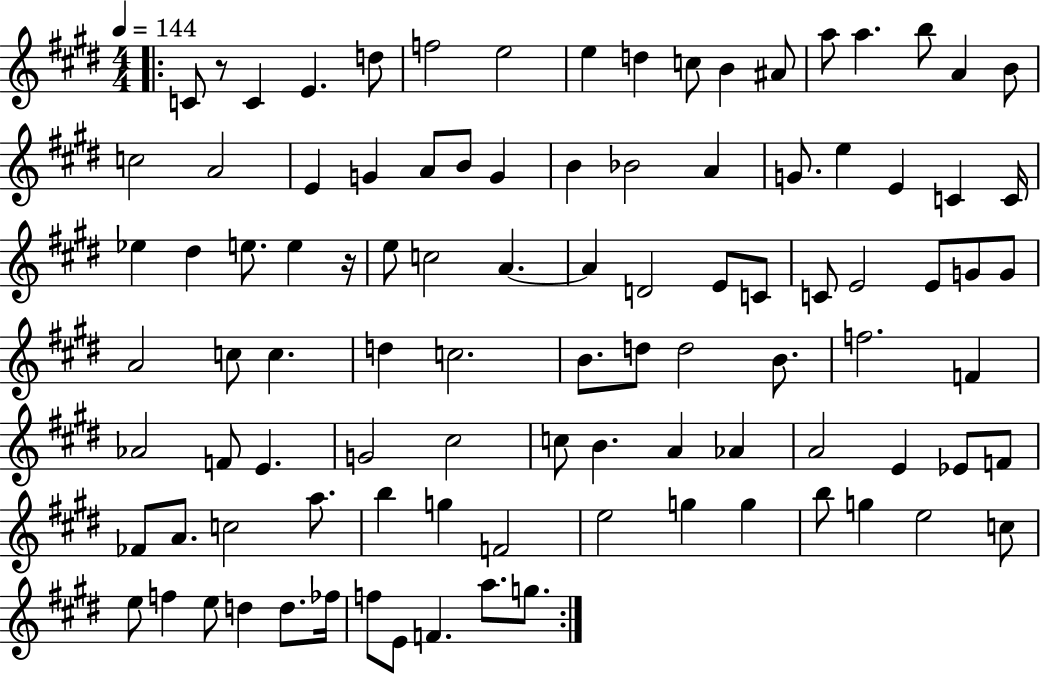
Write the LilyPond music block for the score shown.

{
  \clef treble
  \numericTimeSignature
  \time 4/4
  \key e \major
  \tempo 4 = 144
  \repeat volta 2 { \bar ".|:" c'8 r8 c'4 e'4. d''8 | f''2 e''2 | e''4 d''4 c''8 b'4 ais'8 | a''8 a''4. b''8 a'4 b'8 | \break c''2 a'2 | e'4 g'4 a'8 b'8 g'4 | b'4 bes'2 a'4 | g'8. e''4 e'4 c'4 c'16 | \break ees''4 dis''4 e''8. e''4 r16 | e''8 c''2 a'4.~ | a'4 d'2 e'8 c'8 | c'8 e'2 e'8 g'8 g'8 | \break a'2 c''8 c''4. | d''4 c''2. | b'8. d''8 d''2 b'8. | f''2. f'4 | \break aes'2 f'8 e'4. | g'2 cis''2 | c''8 b'4. a'4 aes'4 | a'2 e'4 ees'8 f'8 | \break fes'8 a'8. c''2 a''8. | b''4 g''4 f'2 | e''2 g''4 g''4 | b''8 g''4 e''2 c''8 | \break e''8 f''4 e''8 d''4 d''8. fes''16 | f''8 e'8 f'4. a''8. g''8. | }
}